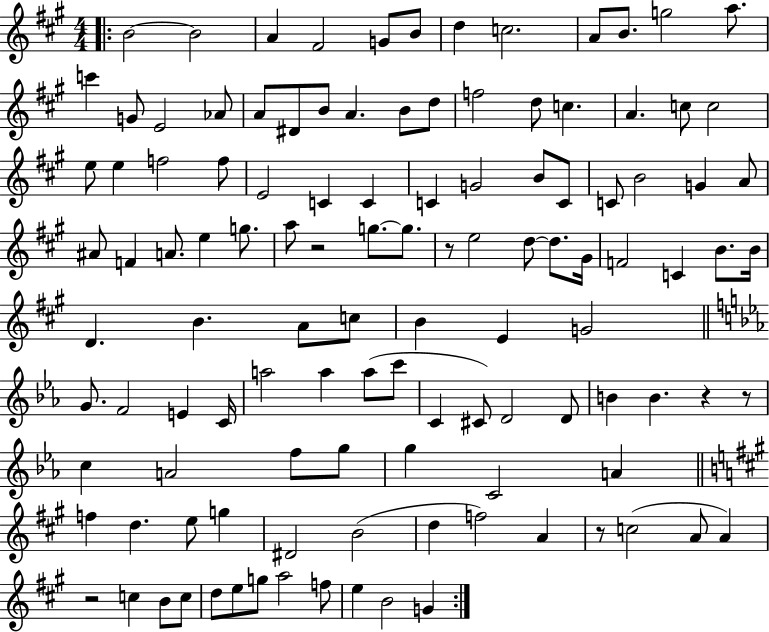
X:1
T:
M:4/4
L:1/8
K:A
|: B4- B4 | A2 F4 =G B | d2 =c6 | A B3/2 =g4 a3/2 |
=c'2 =G E4 _A | A ^D B A3 B =d | =f4 d =c3 | A3 =c =c4 |
e e2 =f4 =f | E4 =C2 =C2 | =C2 =G4 B =C | =C B4 =G2 A |
^A =F2 =A3/2 e2 =g3/2 | a z4 =g3/2- =g3/2 | z e4 d- d3/2 G/2 | =F4 =C2 B3/2 B/2 |
D3 B3 A =c | B2 E2 =G4 ||
K:Eb
G3/2 F4 =E2 C/2 | =a4 =a2 (=a c' | C2 ^C) D4 D | =B2 =B3 z2 z |
c2 =A4 f g | g2 C4 =A2 ||
K:A
=f2 d3 e =g2 | ^D4 (B4 | d2 =f4) A2 | z (=c4 A A2) |
z4 =c2 B =c | d e =g a4 =f | e2 B4 =G2 :|